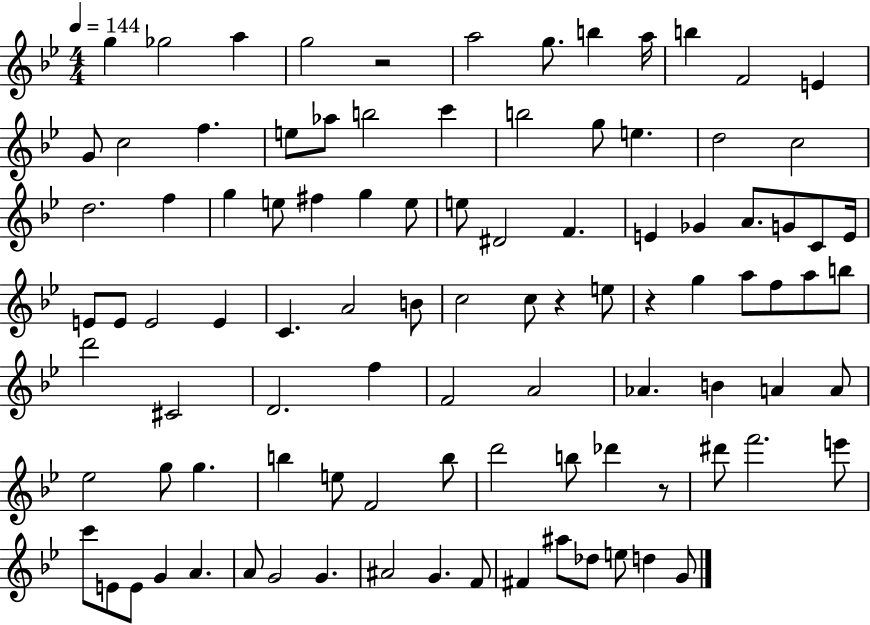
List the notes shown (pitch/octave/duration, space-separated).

G5/q Gb5/h A5/q G5/h R/h A5/h G5/e. B5/q A5/s B5/q F4/h E4/q G4/e C5/h F5/q. E5/e Ab5/e B5/h C6/q B5/h G5/e E5/q. D5/h C5/h D5/h. F5/q G5/q E5/e F#5/q G5/q E5/e E5/e D#4/h F4/q. E4/q Gb4/q A4/e. G4/e C4/e E4/s E4/e E4/e E4/h E4/q C4/q. A4/h B4/e C5/h C5/e R/q E5/e R/q G5/q A5/e F5/e A5/e B5/e D6/h C#4/h D4/h. F5/q F4/h A4/h Ab4/q. B4/q A4/q A4/e Eb5/h G5/e G5/q. B5/q E5/e F4/h B5/e D6/h B5/e Db6/q R/e D#6/e F6/h. E6/e C6/e E4/e E4/e G4/q A4/q. A4/e G4/h G4/q. A#4/h G4/q. F4/e F#4/q A#5/e Db5/e E5/e D5/q G4/e